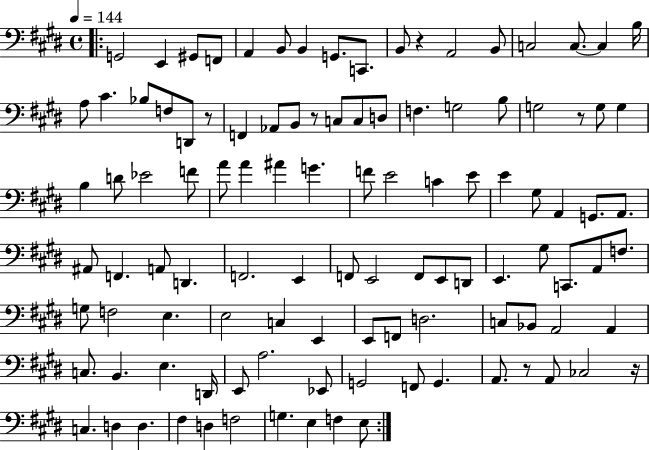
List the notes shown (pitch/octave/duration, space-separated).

G2/h E2/q G#2/e F2/e A2/q B2/e B2/q G2/e. C2/e. B2/e R/q A2/h B2/e C3/h C3/e. C3/q B3/s A3/e C#4/q. Bb3/e F3/e D2/e R/e F2/q Ab2/e B2/e R/e C3/e C3/e D3/e F3/q. G3/h B3/e G3/h R/e G3/e G3/q B3/q D4/e Eb4/h F4/e A4/e A4/q A#4/q G4/q. F4/e E4/h C4/q E4/e E4/q G#3/e A2/q G2/e. A2/e. A#2/e F2/q. A2/e D2/q. F2/h. E2/q F2/e E2/h F2/e E2/e D2/e E2/q. G#3/e C2/e. A2/e F3/e. G3/e F3/h E3/q. E3/h C3/q E2/q E2/e F2/e D3/h. C3/e Bb2/e A2/h A2/q C3/e. B2/q. E3/q. D2/s E2/e A3/h. Eb2/e G2/h F2/e G2/q. A2/e. R/e A2/e Cb3/h R/s C3/q. D3/q D3/q. F#3/q D3/q F3/h G3/q. E3/q F3/q E3/e